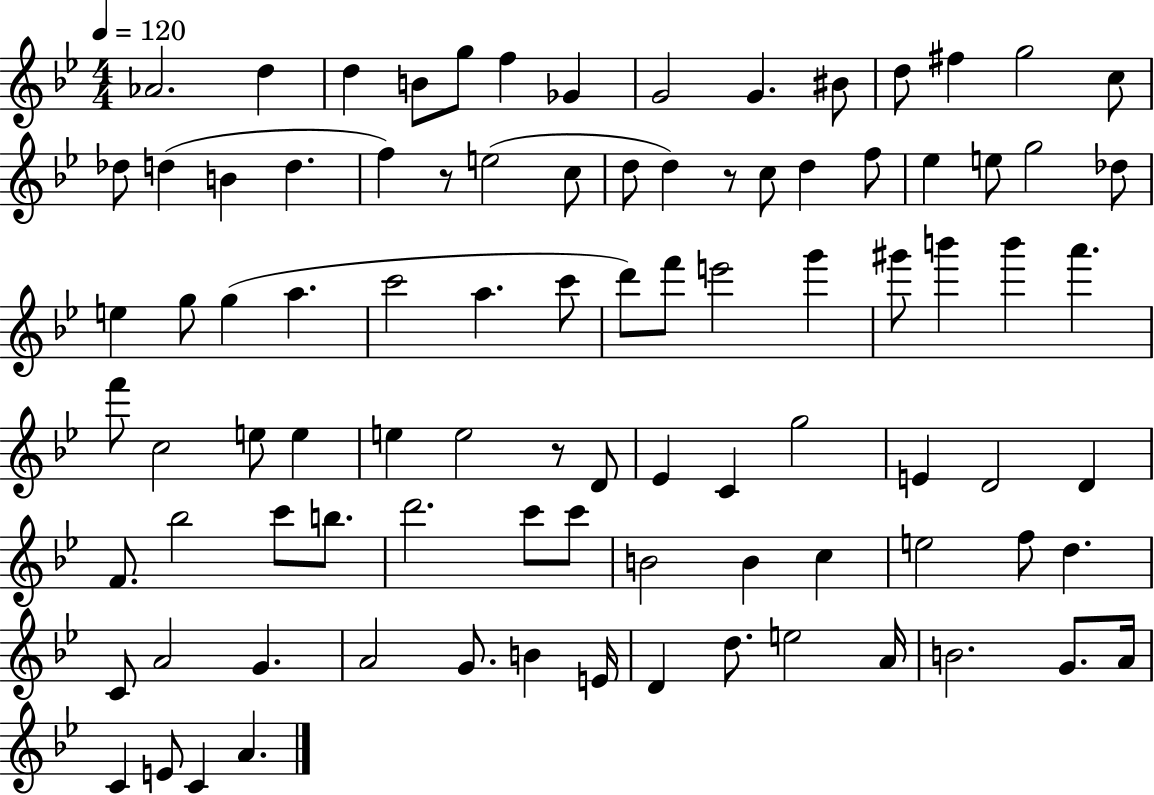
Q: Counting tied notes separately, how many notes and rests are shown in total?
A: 92